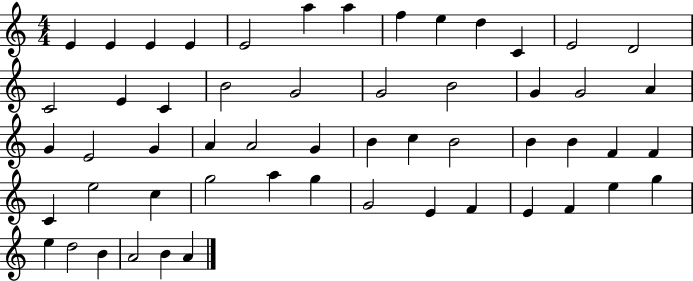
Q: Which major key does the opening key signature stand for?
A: C major